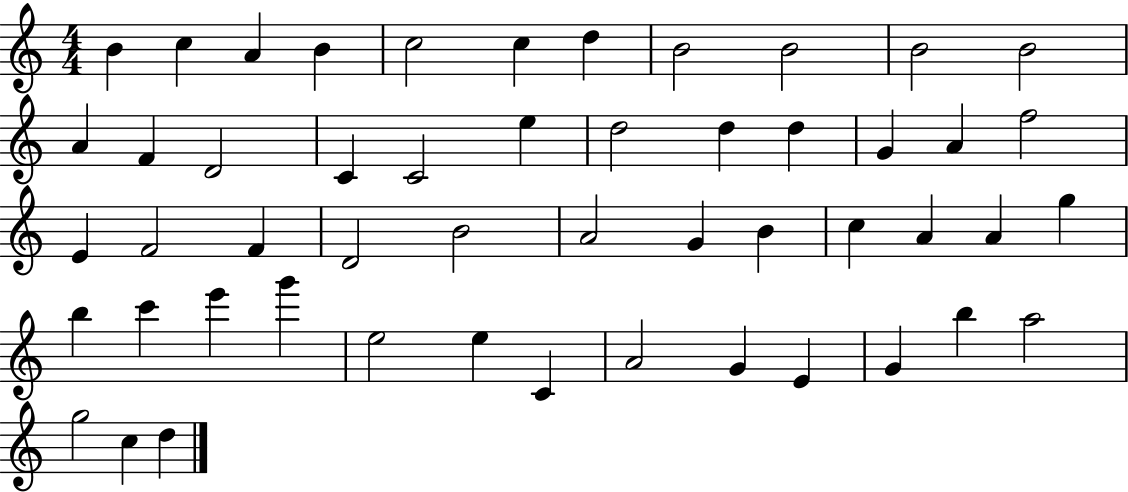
B4/q C5/q A4/q B4/q C5/h C5/q D5/q B4/h B4/h B4/h B4/h A4/q F4/q D4/h C4/q C4/h E5/q D5/h D5/q D5/q G4/q A4/q F5/h E4/q F4/h F4/q D4/h B4/h A4/h G4/q B4/q C5/q A4/q A4/q G5/q B5/q C6/q E6/q G6/q E5/h E5/q C4/q A4/h G4/q E4/q G4/q B5/q A5/h G5/h C5/q D5/q